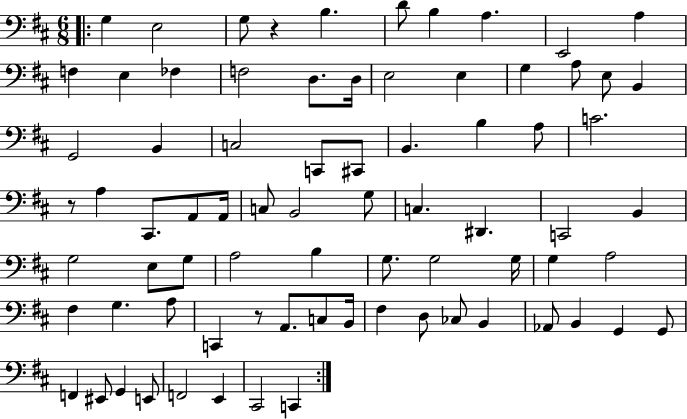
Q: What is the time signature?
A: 6/8